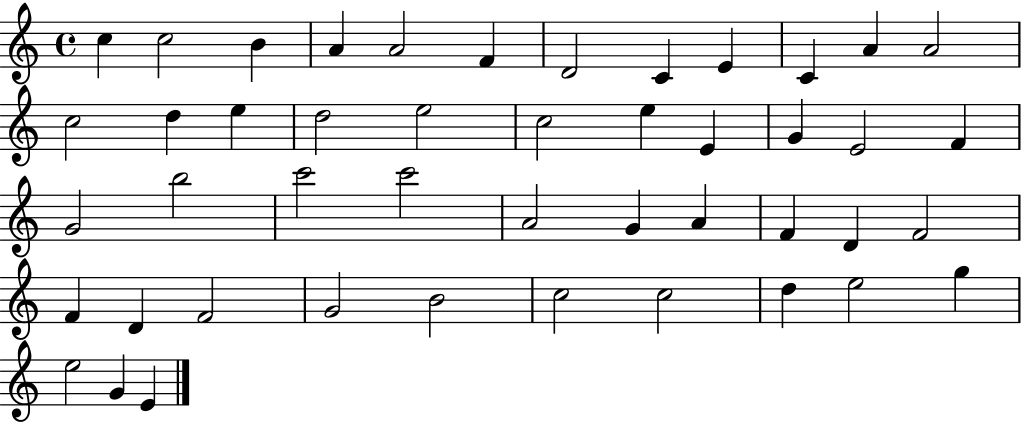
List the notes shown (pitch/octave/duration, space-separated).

C5/q C5/h B4/q A4/q A4/h F4/q D4/h C4/q E4/q C4/q A4/q A4/h C5/h D5/q E5/q D5/h E5/h C5/h E5/q E4/q G4/q E4/h F4/q G4/h B5/h C6/h C6/h A4/h G4/q A4/q F4/q D4/q F4/h F4/q D4/q F4/h G4/h B4/h C5/h C5/h D5/q E5/h G5/q E5/h G4/q E4/q